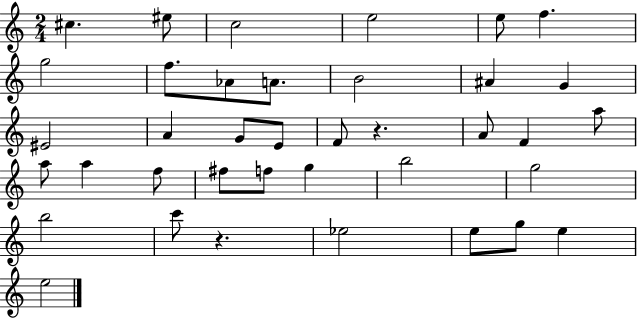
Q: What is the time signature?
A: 2/4